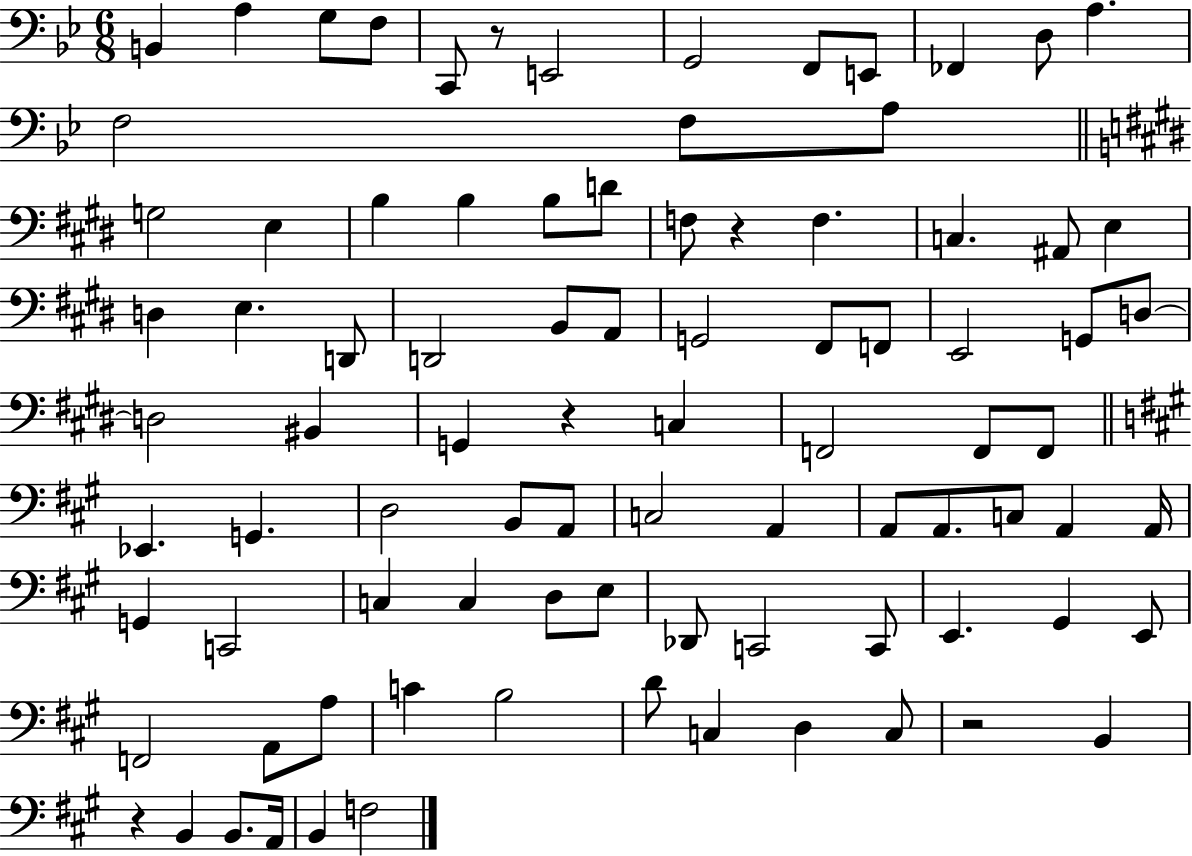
B2/q A3/q G3/e F3/e C2/e R/e E2/h G2/h F2/e E2/e Fb2/q D3/e A3/q. F3/h F3/e A3/e G3/h E3/q B3/q B3/q B3/e D4/e F3/e R/q F3/q. C3/q. A#2/e E3/q D3/q E3/q. D2/e D2/h B2/e A2/e G2/h F#2/e F2/e E2/h G2/e D3/e D3/h B#2/q G2/q R/q C3/q F2/h F2/e F2/e Eb2/q. G2/q. D3/h B2/e A2/e C3/h A2/q A2/e A2/e. C3/e A2/q A2/s G2/q C2/h C3/q C3/q D3/e E3/e Db2/e C2/h C2/e E2/q. G#2/q E2/e F2/h A2/e A3/e C4/q B3/h D4/e C3/q D3/q C3/e R/h B2/q R/q B2/q B2/e. A2/s B2/q F3/h